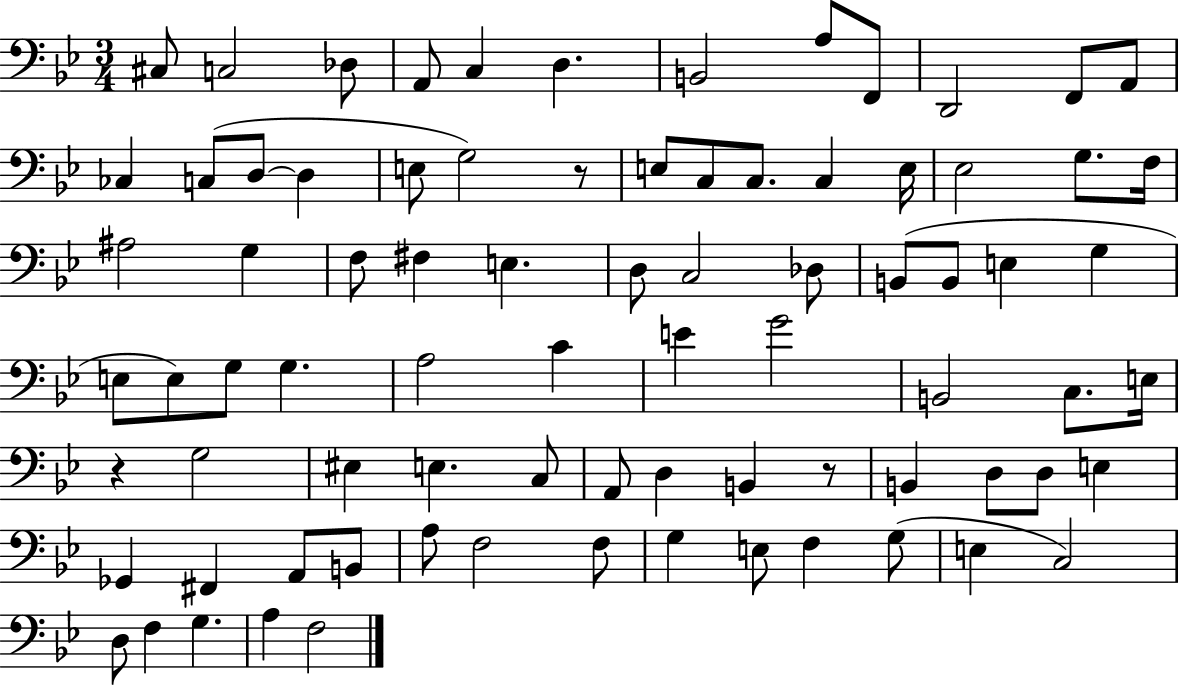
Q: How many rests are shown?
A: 3